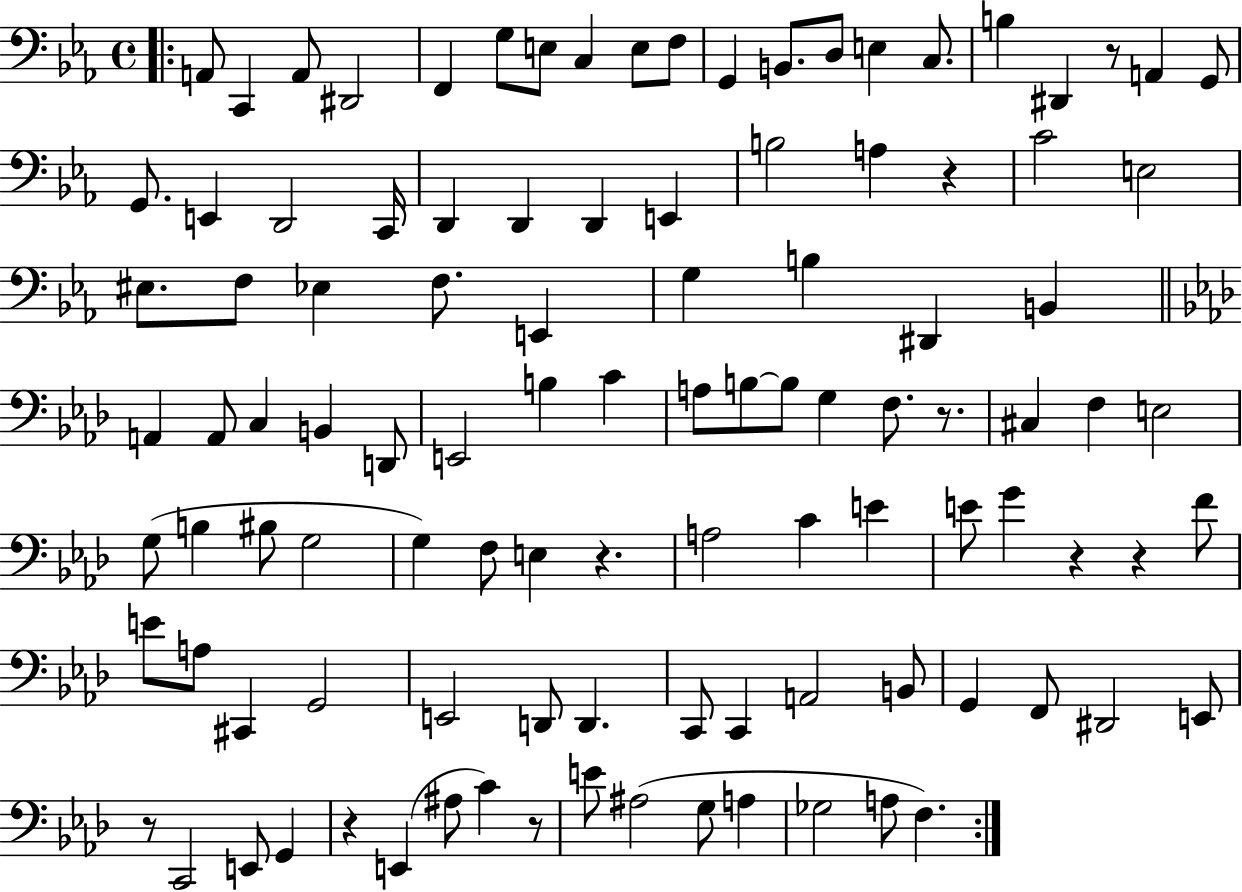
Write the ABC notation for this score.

X:1
T:
M:C
L:1/8
K:Eb clef=bass
|: =A,, C,,2 =A,, ^D,,4 | F,,2 G, =E, C,2 =E, F, | G,,2 =B,,3/2 D, =E,2 C,3/2 | =B,2 ^D,,2 z =A,,2 G,, |
G,,3/2 =E,,2 D,,4 C,,/2 | D,,2 D,,2 D,,2 =E,,2 | =B,4 =A,2 z2 | C4 =E,4 |
^E,3/2 F, _E,2 F,3/2 =E,,2 | G,2 =B,2 ^D,,2 =B,,2 ||
K:Ab clef=bass
=A,,2 =A,, C,2 =B,,2 =D,, | =E,,4 =B,2 C2 | =A, =B,- =B, G,2 F,3/2 z3/2 | ^C,2 F,2 =E,4 |
(G, =B,2 ^B, G,4 | G,2) F, =E,2 z3 | =A,4 C2 =E2 | =E G2 z2 z2 F |
=E =A, ^C,,2 G,,4 | =E,,4 =D,, =D,,3 | C,, C,,2 =A,,4 =B,, | G,,2 F,, ^D,,4 =E,, |
z C,,4 =E,, G,,2 | z2 (=E,,2 ^A, C2) z | =E (^A,4 G, =A,2 | _G,4 =A, F,3) :|